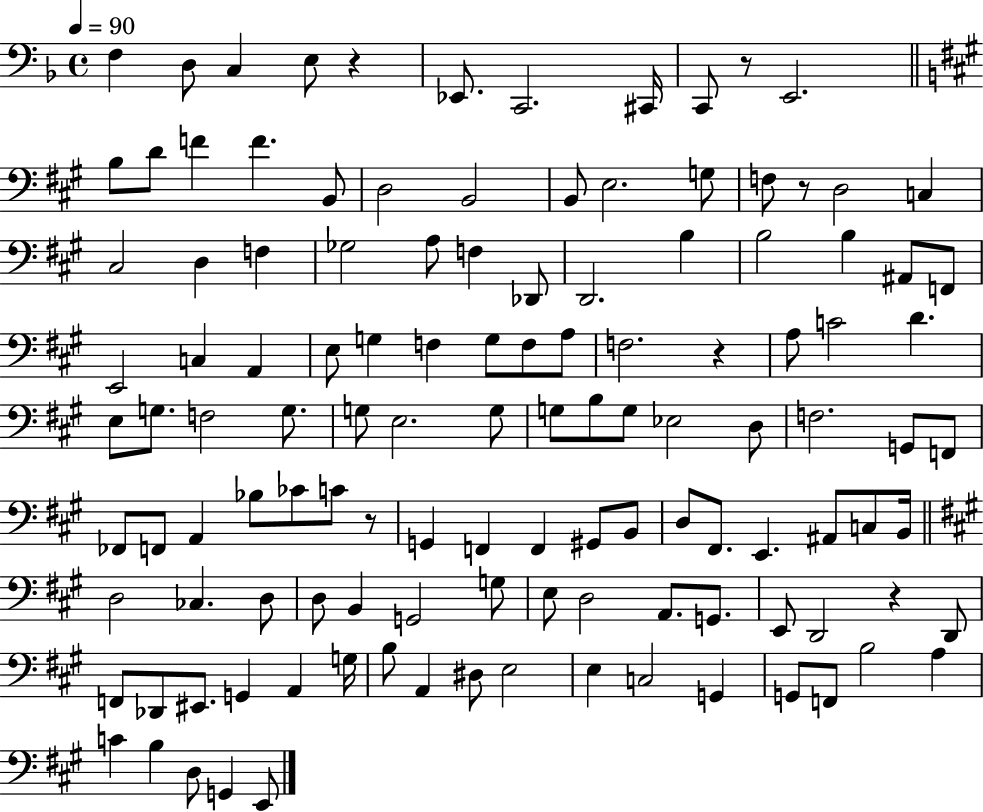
{
  \clef bass
  \time 4/4
  \defaultTimeSignature
  \key f \major
  \tempo 4 = 90
  f4 d8 c4 e8 r4 | ees,8. c,2. cis,16 | c,8 r8 e,2. | \bar "||" \break \key a \major b8 d'8 f'4 f'4. b,8 | d2 b,2 | b,8 e2. g8 | f8 r8 d2 c4 | \break cis2 d4 f4 | ges2 a8 f4 des,8 | d,2. b4 | b2 b4 ais,8 f,8 | \break e,2 c4 a,4 | e8 g4 f4 g8 f8 a8 | f2. r4 | a8 c'2 d'4. | \break e8 g8. f2 g8. | g8 e2. g8 | g8 b8 g8 ees2 d8 | f2. g,8 f,8 | \break fes,8 f,8 a,4 bes8 ces'8 c'8 r8 | g,4 f,4 f,4 gis,8 b,8 | d8 fis,8. e,4. ais,8 c8 b,16 | \bar "||" \break \key a \major d2 ces4. d8 | d8 b,4 g,2 g8 | e8 d2 a,8. g,8. | e,8 d,2 r4 d,8 | \break f,8 des,8 eis,8. g,4 a,4 g16 | b8 a,4 dis8 e2 | e4 c2 g,4 | g,8 f,8 b2 a4 | \break c'4 b4 d8 g,4 e,8 | \bar "|."
}